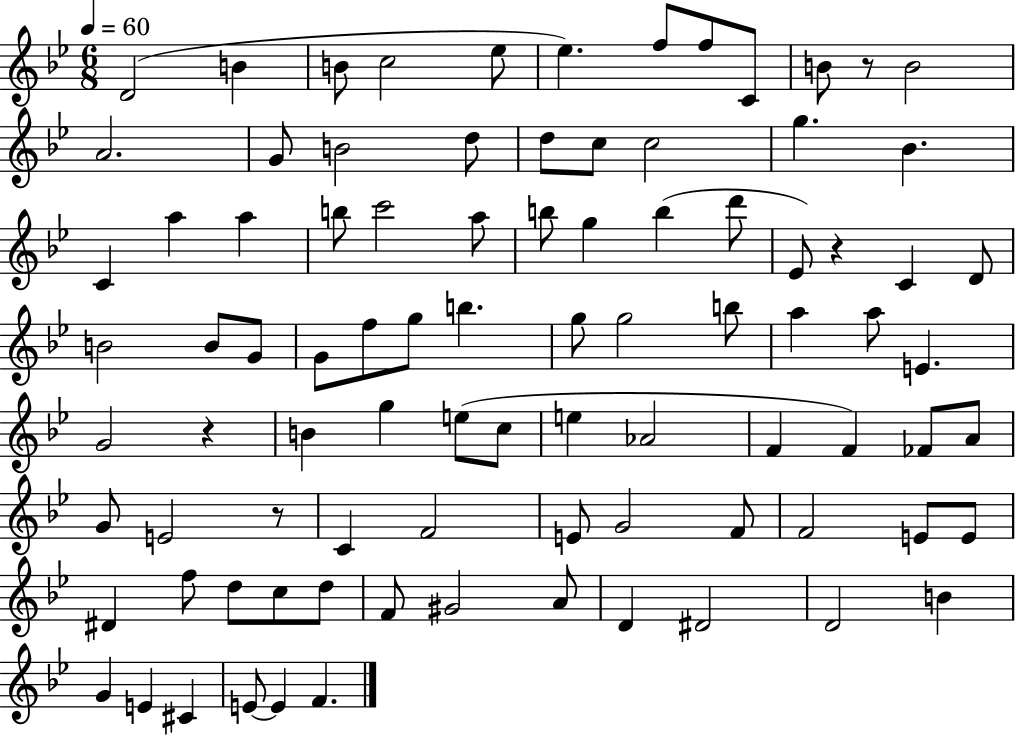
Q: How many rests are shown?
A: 4